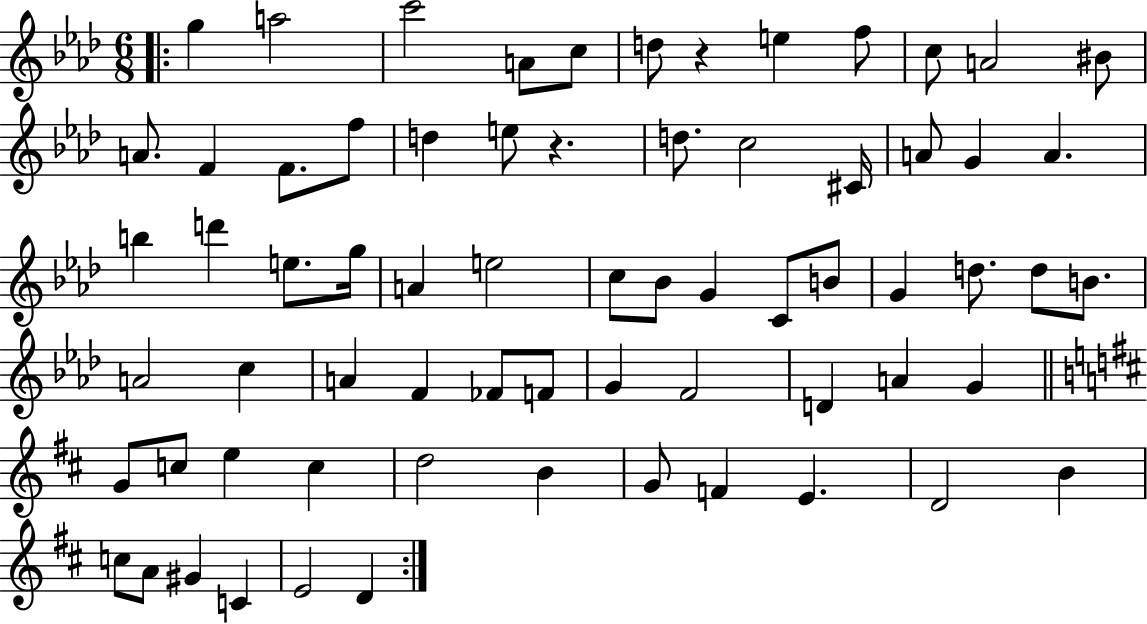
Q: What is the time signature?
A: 6/8